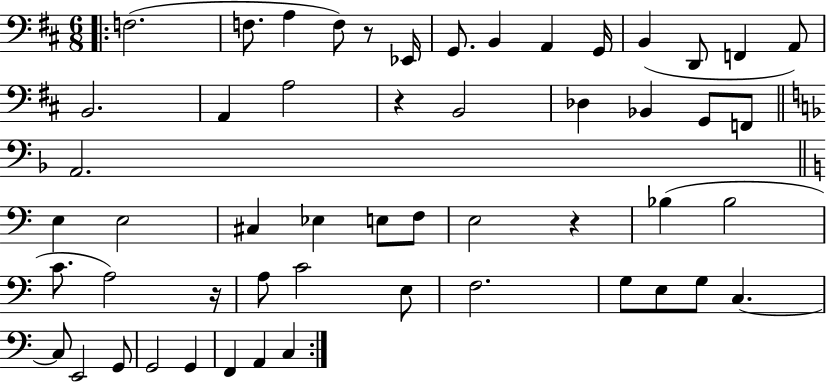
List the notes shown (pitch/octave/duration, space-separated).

F3/h. F3/e. A3/q F3/e R/e Eb2/s G2/e. B2/q A2/q G2/s B2/q D2/e F2/q A2/e B2/h. A2/q A3/h R/q B2/h Db3/q Bb2/q G2/e F2/e A2/h. E3/q E3/h C#3/q Eb3/q E3/e F3/e E3/h R/q Bb3/q Bb3/h C4/e. A3/h R/s A3/e C4/h E3/e F3/h. G3/e E3/e G3/e C3/q. C3/e E2/h G2/e G2/h G2/q F2/q A2/q C3/q